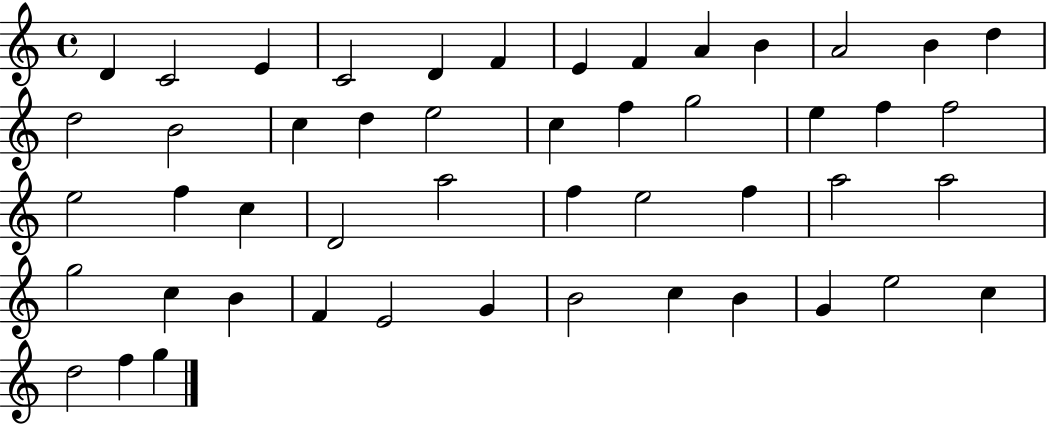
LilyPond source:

{
  \clef treble
  \time 4/4
  \defaultTimeSignature
  \key c \major
  d'4 c'2 e'4 | c'2 d'4 f'4 | e'4 f'4 a'4 b'4 | a'2 b'4 d''4 | \break d''2 b'2 | c''4 d''4 e''2 | c''4 f''4 g''2 | e''4 f''4 f''2 | \break e''2 f''4 c''4 | d'2 a''2 | f''4 e''2 f''4 | a''2 a''2 | \break g''2 c''4 b'4 | f'4 e'2 g'4 | b'2 c''4 b'4 | g'4 e''2 c''4 | \break d''2 f''4 g''4 | \bar "|."
}